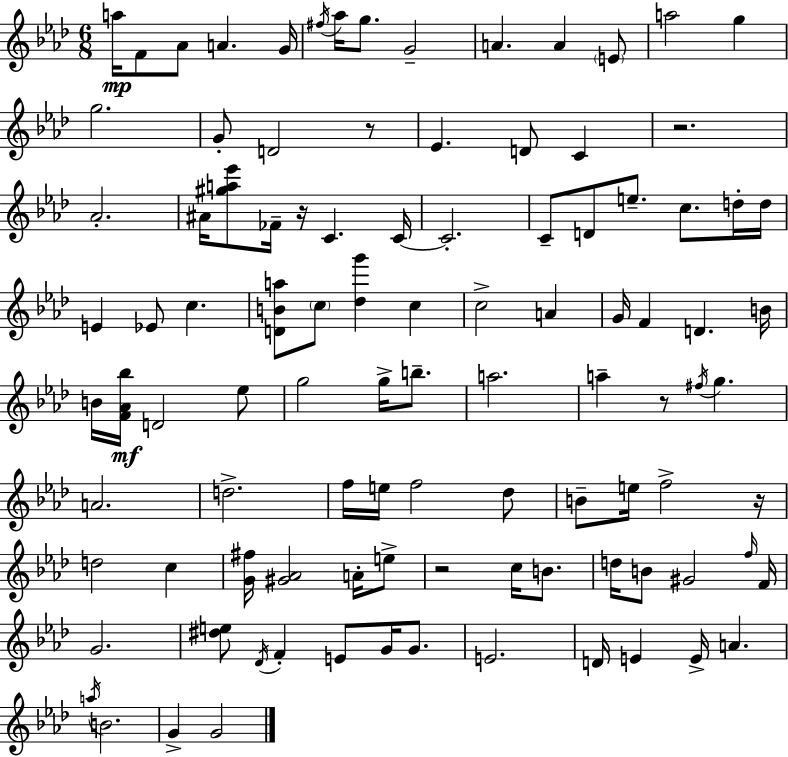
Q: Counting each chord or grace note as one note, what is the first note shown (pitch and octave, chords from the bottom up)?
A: A5